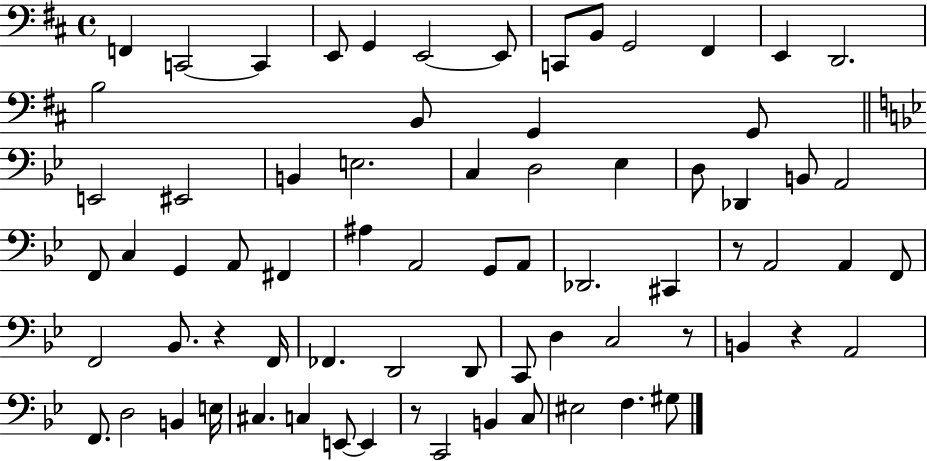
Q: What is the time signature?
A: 4/4